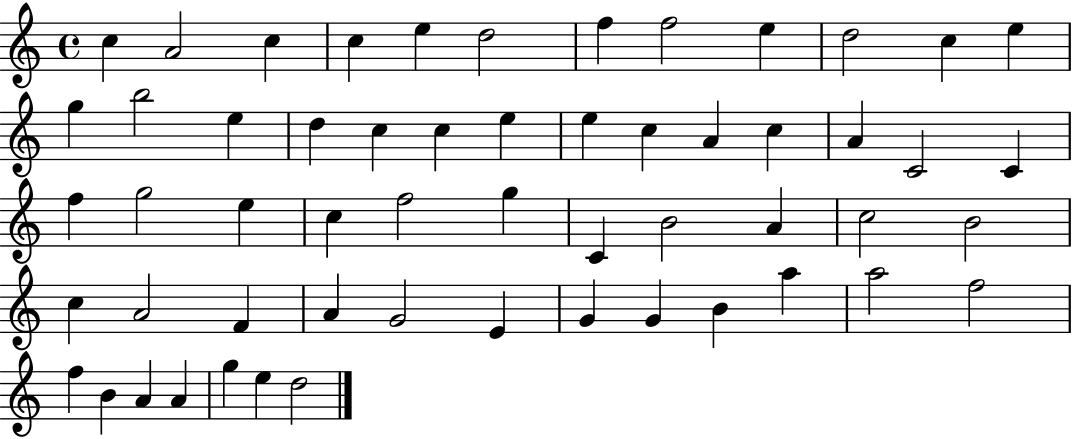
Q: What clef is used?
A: treble